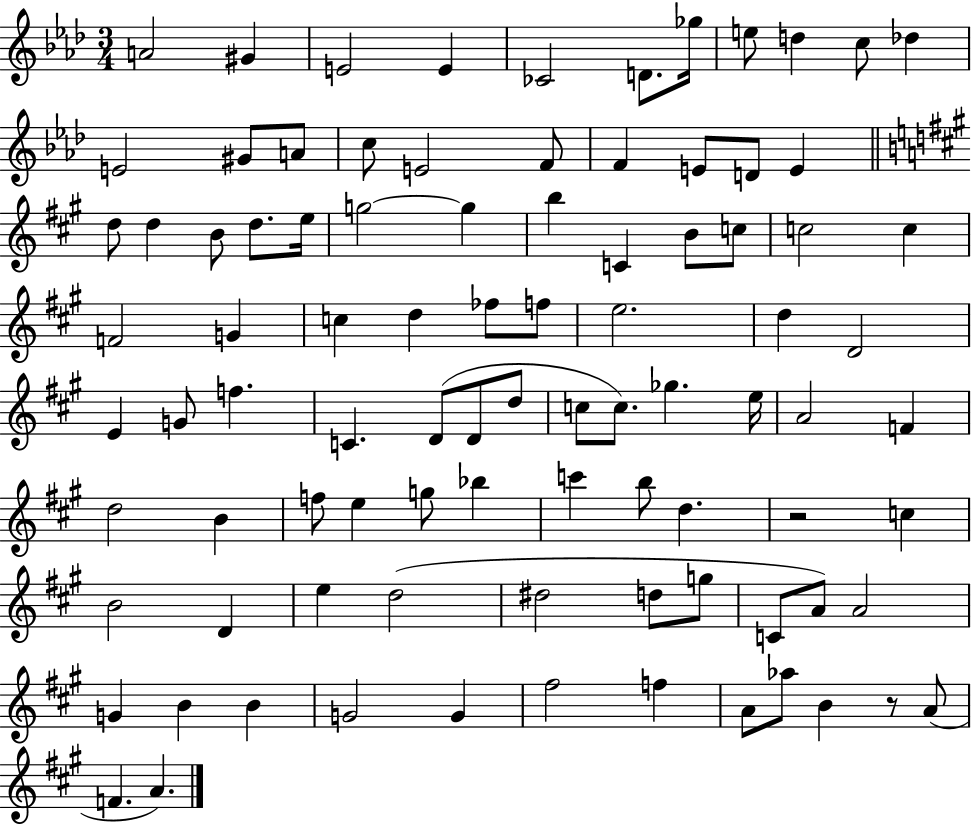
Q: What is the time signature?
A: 3/4